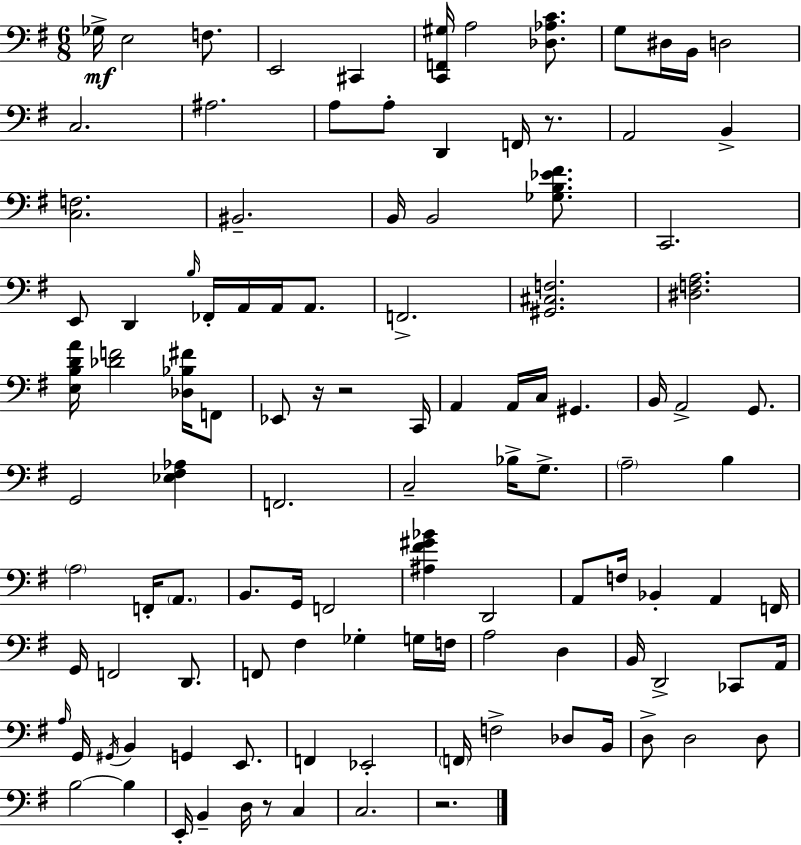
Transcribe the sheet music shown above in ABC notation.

X:1
T:
M:6/8
L:1/8
K:G clef=bass
!mf!!accent!_G,/2 E,4 =F,3/2 | E,,4 ^C,,2 | [C,,=F,,^G,]/2 A,4 [_D,_A,C]3/2 | G, ^D,/2 B,,/2 =D,4 |
C,6 | ^A,6 | A, .A, D,,2 =F,,/2 z3/2 | A,,4 !accent!B,,2 |
[C,=F,]6 | !tenuto!^B,,6 | B,,/2 B,,4 [_G,B,_EF]3/2 | C,,6 |
E,, D,,2 {B,/2} ._F,,/2 A,,/2 A,,/2 A,,3/2 | !accent!=F,,6 | [^G,,^C,=F,]6 | [^D,=F,A,]6 |
[E,B,DA]/2 [_D=F]4 [_D,_B,^F]/2 =F,, | _E,, z/2 z4 C,,/2 | A,,2 A,,/2 C,/2 ^G,,3 | B,,/2 !accent!A,,4 G,,3/2 |
G,,4 [_E,F,_A,]2 | =F,,6 | !tenuto!C,4 !accent!_B,/2 !accent!G,3/2 | !tenuto!A,4 B,2 |
A,4 .=F,,/2 A,,3/2 | B,,3/2 G,,/2 =F,,4 | [^A,F^G_B]2 D,,4 | A,, =F,/2 ._B,,2 A,,2 =F,,/2 |
G,,/2 =F,,4 D,,3/2 | =F,, ^F,2 ._G,2 =G,/2 =F,/2 | A,4 D,2 | B,,/2 !accent!D,,4 _C,, A,,/2 |
{A,/2} G,,/2 {/^G,,/2} B,,2 =G,,2 E,,3/2 | =F,,2 ._E,,4 | =F,,/2 !accent!=F,4 _D, B,,/2 | !accent!D, D,4 D, |
B,4- B,2 | .E,,/2 !tenuto!B,,2 D,/2 z C,2 | C,6 | z6 |]